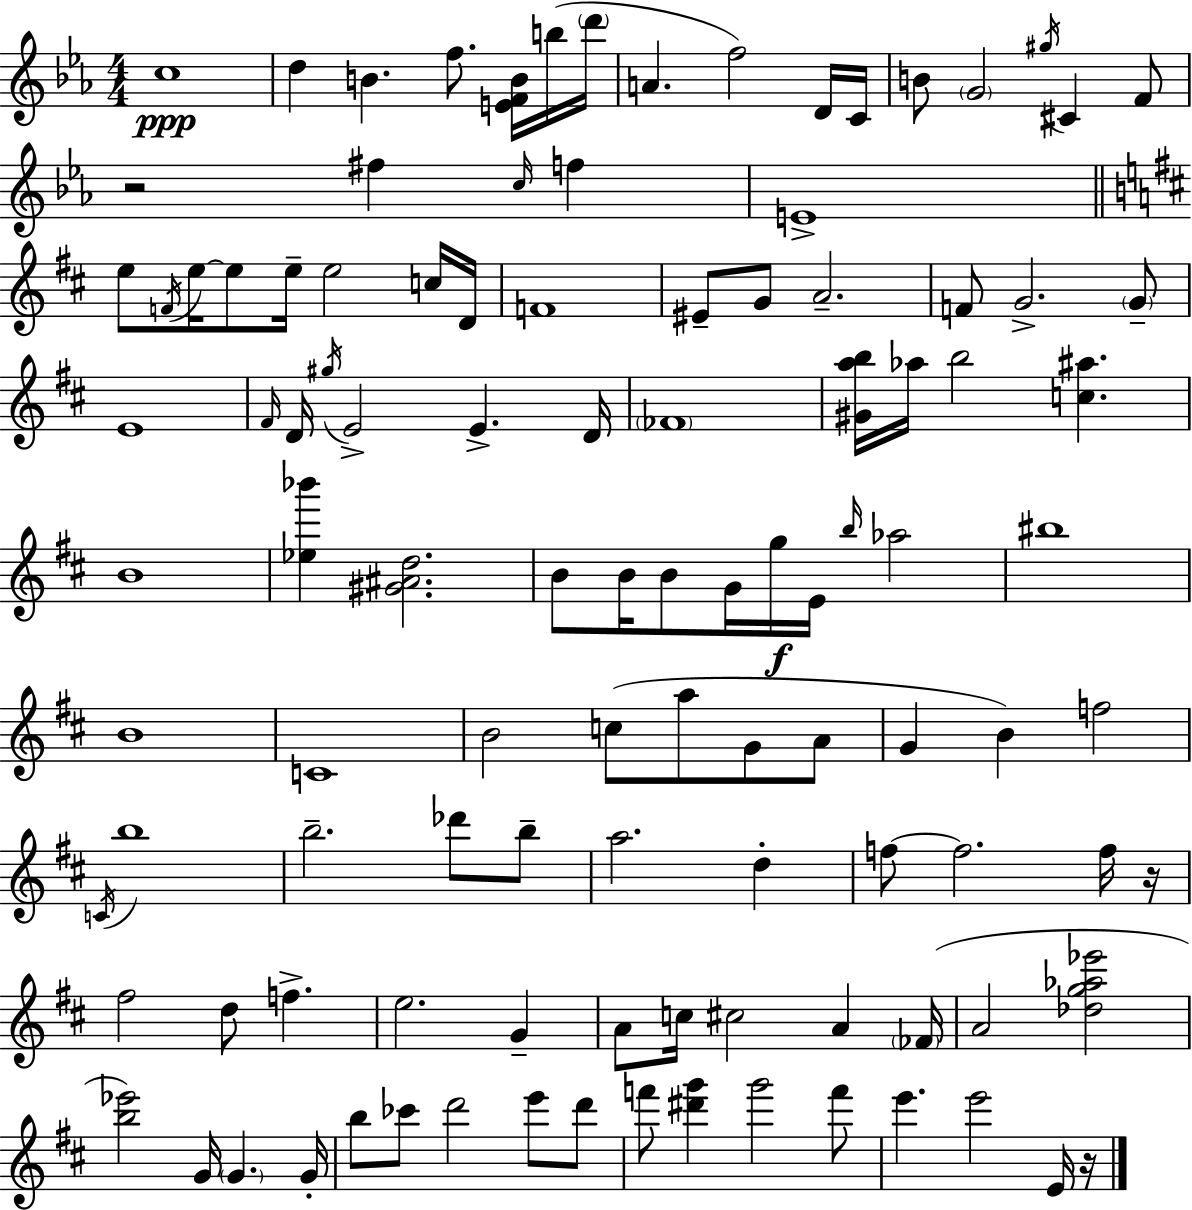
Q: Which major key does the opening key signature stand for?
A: Eb major